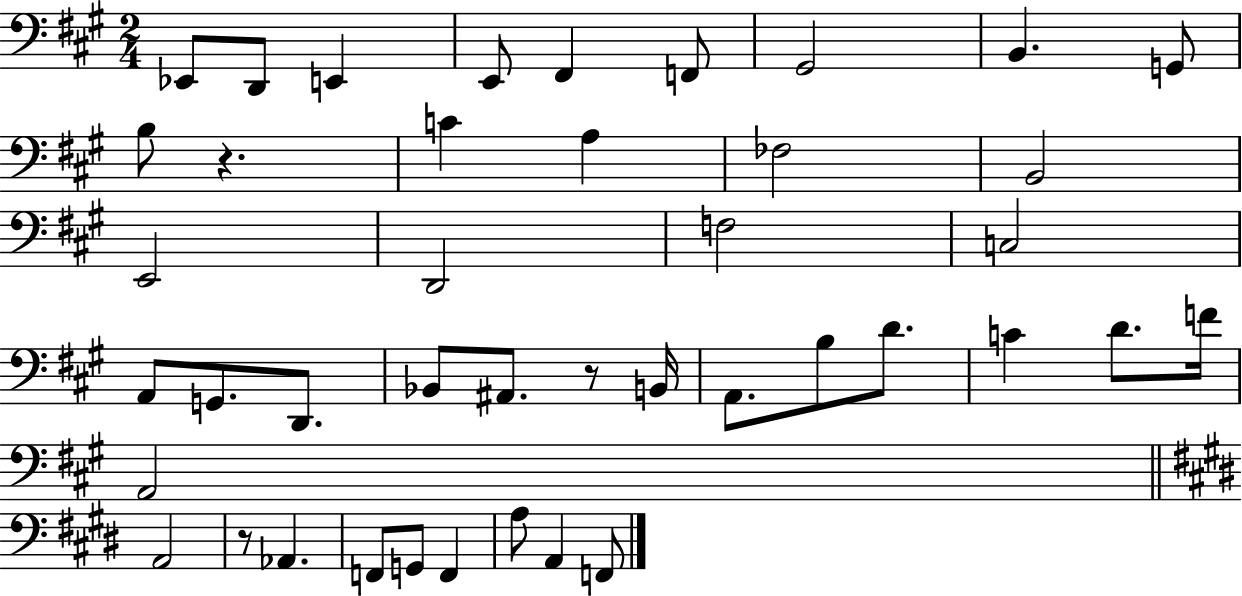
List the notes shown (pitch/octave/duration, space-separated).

Eb2/e D2/e E2/q E2/e F#2/q F2/e G#2/h B2/q. G2/e B3/e R/q. C4/q A3/q Fb3/h B2/h E2/h D2/h F3/h C3/h A2/e G2/e. D2/e. Bb2/e A#2/e. R/e B2/s A2/e. B3/e D4/e. C4/q D4/e. F4/s A2/h A2/h R/e Ab2/q. F2/e G2/e F2/q A3/e A2/q F2/e